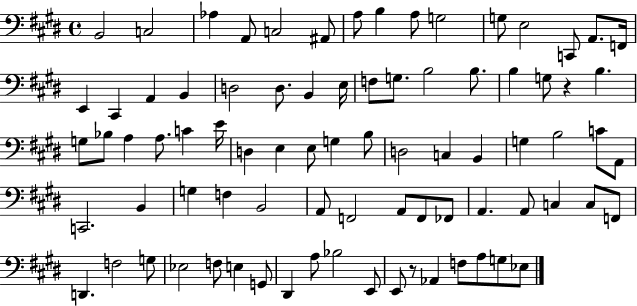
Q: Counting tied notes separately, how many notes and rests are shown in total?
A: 82